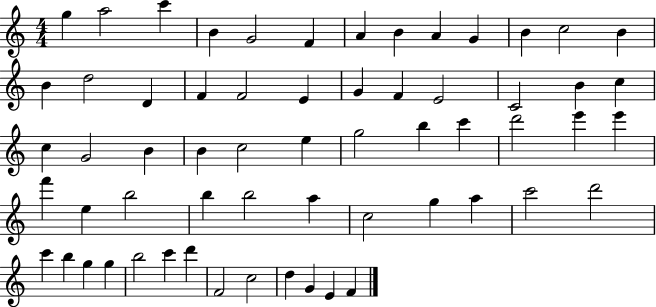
{
  \clef treble
  \numericTimeSignature
  \time 4/4
  \key c \major
  g''4 a''2 c'''4 | b'4 g'2 f'4 | a'4 b'4 a'4 g'4 | b'4 c''2 b'4 | \break b'4 d''2 d'4 | f'4 f'2 e'4 | g'4 f'4 e'2 | c'2 b'4 c''4 | \break c''4 g'2 b'4 | b'4 c''2 e''4 | g''2 b''4 c'''4 | d'''2 e'''4 e'''4 | \break f'''4 e''4 b''2 | b''4 b''2 a''4 | c''2 g''4 a''4 | c'''2 d'''2 | \break c'''4 b''4 g''4 g''4 | b''2 c'''4 d'''4 | f'2 c''2 | d''4 g'4 e'4 f'4 | \break \bar "|."
}